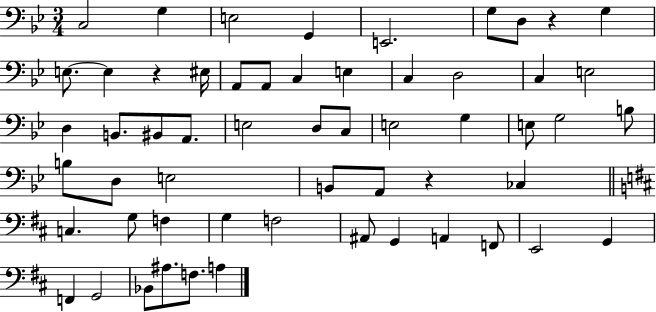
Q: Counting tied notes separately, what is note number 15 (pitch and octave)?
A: E3